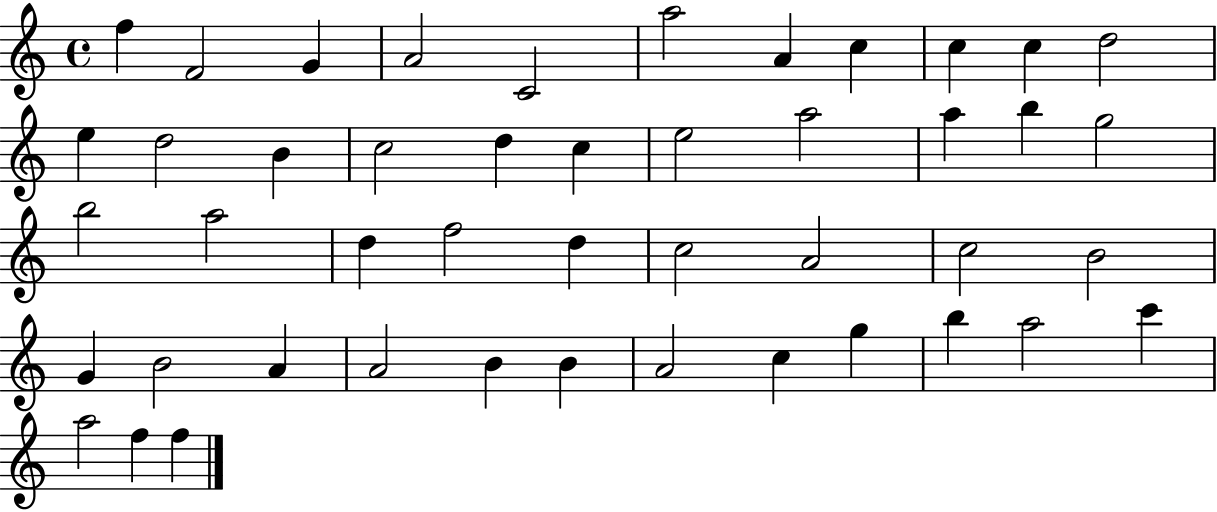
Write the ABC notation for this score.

X:1
T:
M:C
L:1/8
K:C
f2 F4 G2 | A4 C4 | a4 A2 c2 | c2 c2 d4 |
e2 d4 B2 | c4 d2 c2 | e4 a4 | a2 b2 g4 |
b4 a4 | d2 f4 d2 | c4 A4 | c4 B4 |
G2 B4 A2 | A4 B2 B2 | A4 c2 g2 | b2 a4 c'2 |
a4 f2 f2 |]